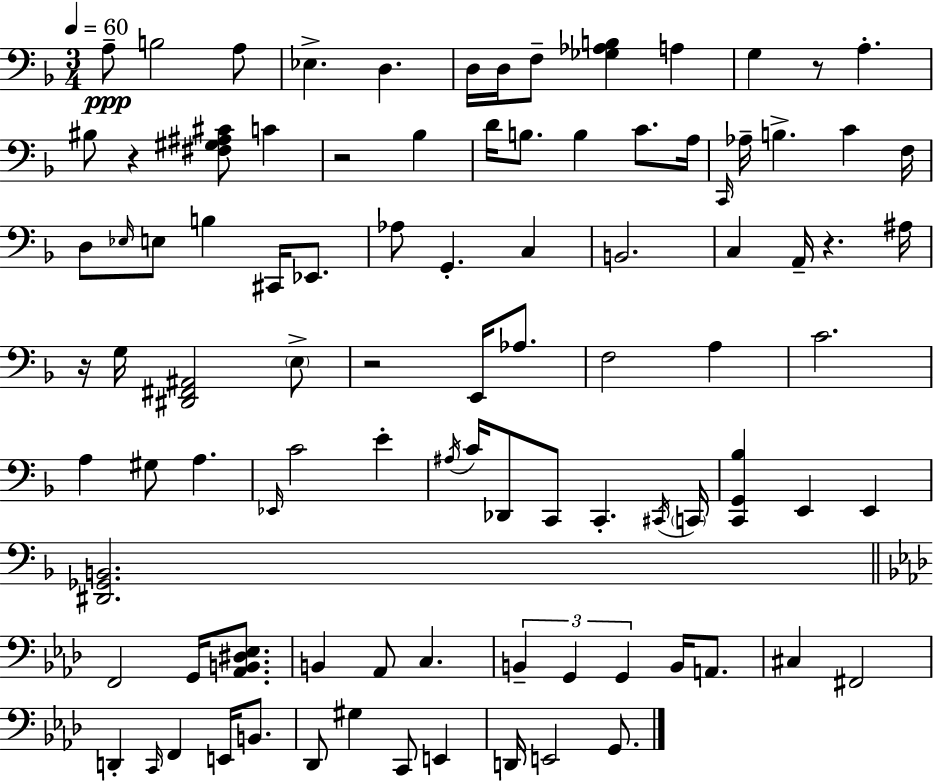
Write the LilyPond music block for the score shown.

{
  \clef bass
  \numericTimeSignature
  \time 3/4
  \key d \minor
  \tempo 4 = 60
  a8--\ppp b2 a8 | ees4.-> d4. | d16 d16 f8-- <ges aes b>4 a4 | g4 r8 a4.-. | \break bis8 r4 <fis gis ais cis'>8 c'4 | r2 bes4 | d'16 b8. b4 c'8. a16 | \grace { c,16 } aes16-- b4.-> c'4 f16 | \break d8 \grace { ees16 } e8 b4 cis,16 ees,8. | aes8 g,4.-. c4 | b,2. | c4 a,16-- r4. ais16 | \break r16 g16 <dis, fis, ais,>2 \parenthesize e8-> | r2 e,16 aes8. | f2 a4 | c'2. | \break a4 gis8 a4. | \grace { ees,16 } c'2 e'4-. | \acciaccatura { ais16 } c'16 des,8 c,8 c,4.-. \acciaccatura { cis,16 } \parenthesize c,16 | <c, g, bes>4 e,4 e,4 | \break <dis, ges, b,>2. | \bar "||" \break \key aes \major f,2 g,16 <aes, b, dis ees>8. | b,4 aes,8 c4. | \tuplet 3/2 { b,4-- g,4 g,4 } b,16 a,8. | cis4 fis,2 | \break d,4-. \grace { c,16 } f,4 e,16 b,8. | des,8 gis4 c,8 e,4 | d,16 e,2 g,8. | \bar "|."
}